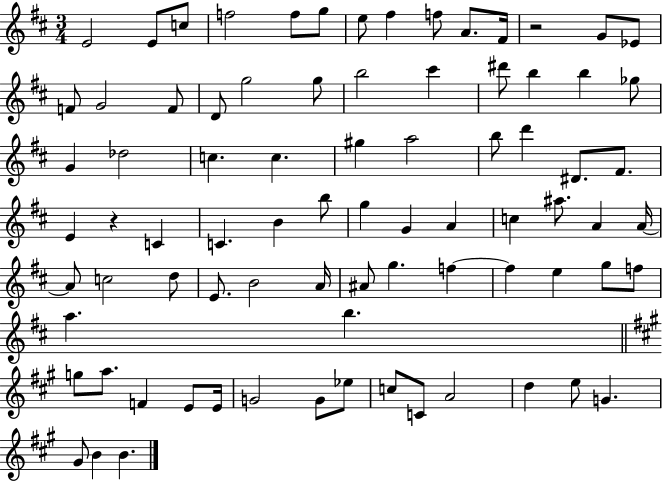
{
  \clef treble
  \numericTimeSignature
  \time 3/4
  \key d \major
  e'2 e'8 c''8 | f''2 f''8 g''8 | e''8 fis''4 f''8 a'8. fis'16 | r2 g'8 ees'8 | \break f'8 g'2 f'8 | d'8 g''2 g''8 | b''2 cis'''4 | dis'''8 b''4 b''4 ges''8 | \break g'4 des''2 | c''4. c''4. | gis''4 a''2 | b''8 d'''4 dis'8. fis'8. | \break e'4 r4 c'4 | c'4. b'4 b''8 | g''4 g'4 a'4 | c''4 ais''8. a'4 a'16~ | \break a'8 c''2 d''8 | e'8. b'2 a'16 | ais'8 g''4. f''4~ | f''4 e''4 g''8 f''8 | \break a''4. b''4. | \bar "||" \break \key a \major g''8 a''8. f'4 e'8 e'16 | g'2 g'8 ees''8 | c''8 c'8 a'2 | d''4 e''8 g'4. | \break gis'8 b'4 b'4. | \bar "|."
}